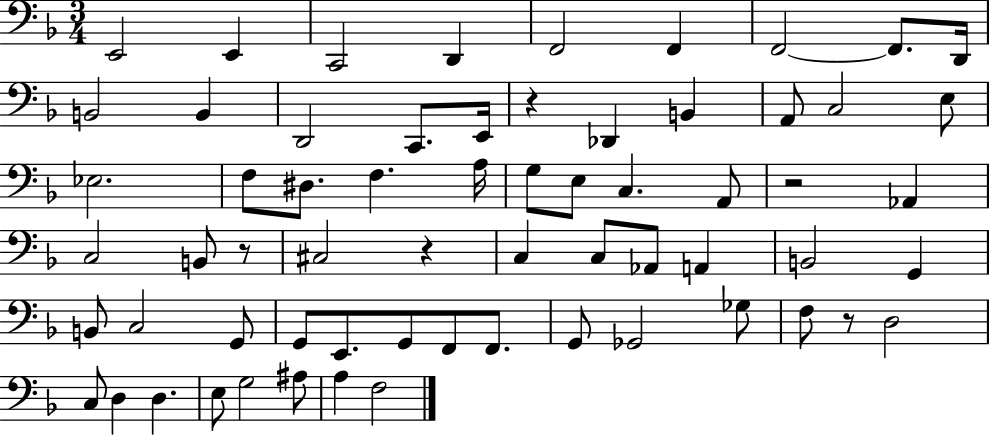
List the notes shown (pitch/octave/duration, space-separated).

E2/h E2/q C2/h D2/q F2/h F2/q F2/h F2/e. D2/s B2/h B2/q D2/h C2/e. E2/s R/q Db2/q B2/q A2/e C3/h E3/e Eb3/h. F3/e D#3/e. F3/q. A3/s G3/e E3/e C3/q. A2/e R/h Ab2/q C3/h B2/e R/e C#3/h R/q C3/q C3/e Ab2/e A2/q B2/h G2/q B2/e C3/h G2/e G2/e E2/e. G2/e F2/e F2/e. G2/e Gb2/h Gb3/e F3/e R/e D3/h C3/e D3/q D3/q. E3/e G3/h A#3/e A3/q F3/h